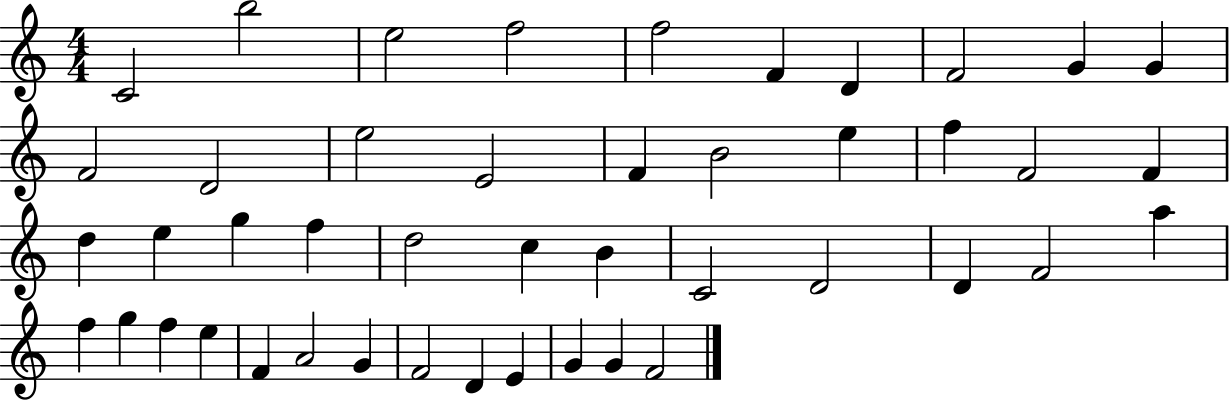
C4/h B5/h E5/h F5/h F5/h F4/q D4/q F4/h G4/q G4/q F4/h D4/h E5/h E4/h F4/q B4/h E5/q F5/q F4/h F4/q D5/q E5/q G5/q F5/q D5/h C5/q B4/q C4/h D4/h D4/q F4/h A5/q F5/q G5/q F5/q E5/q F4/q A4/h G4/q F4/h D4/q E4/q G4/q G4/q F4/h